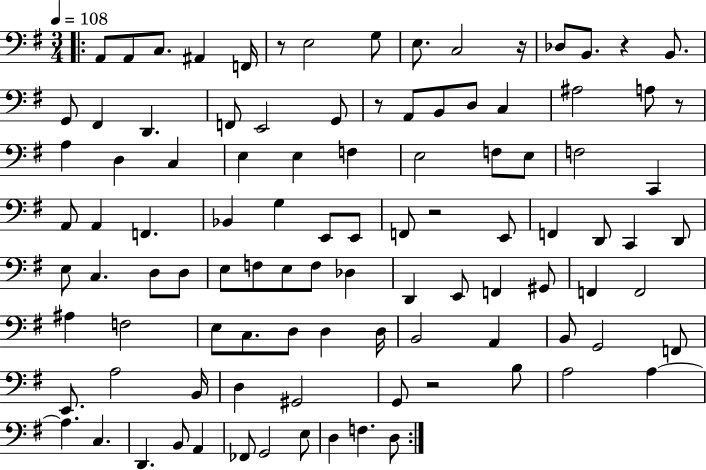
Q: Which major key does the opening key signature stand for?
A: G major